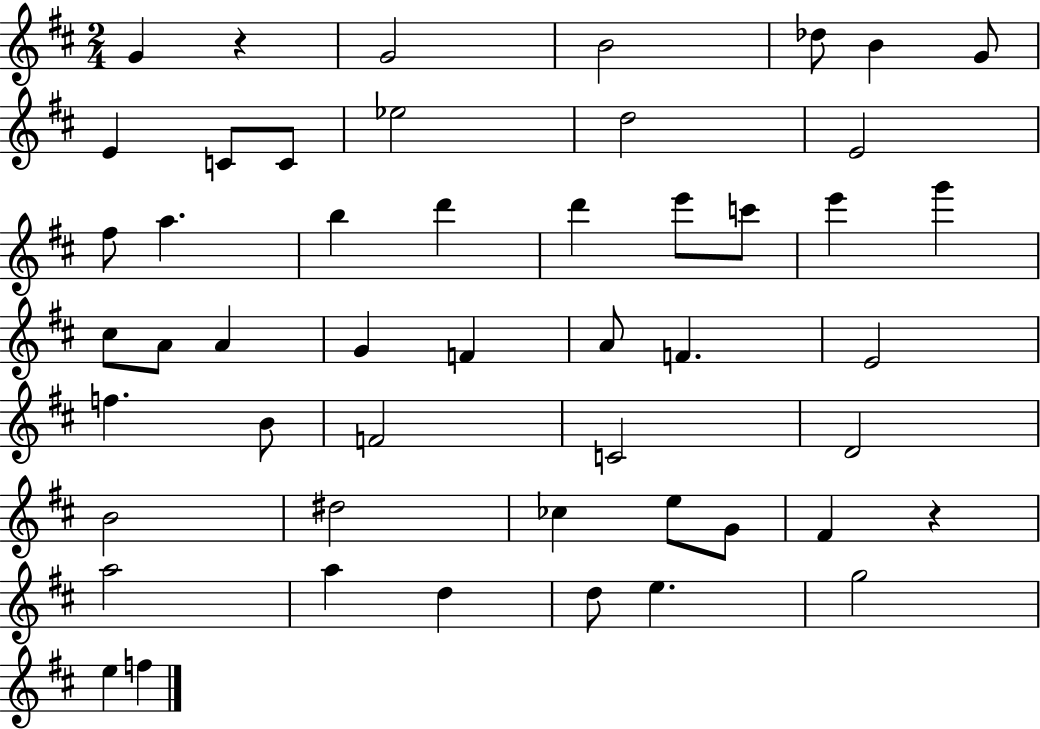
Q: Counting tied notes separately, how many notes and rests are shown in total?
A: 50